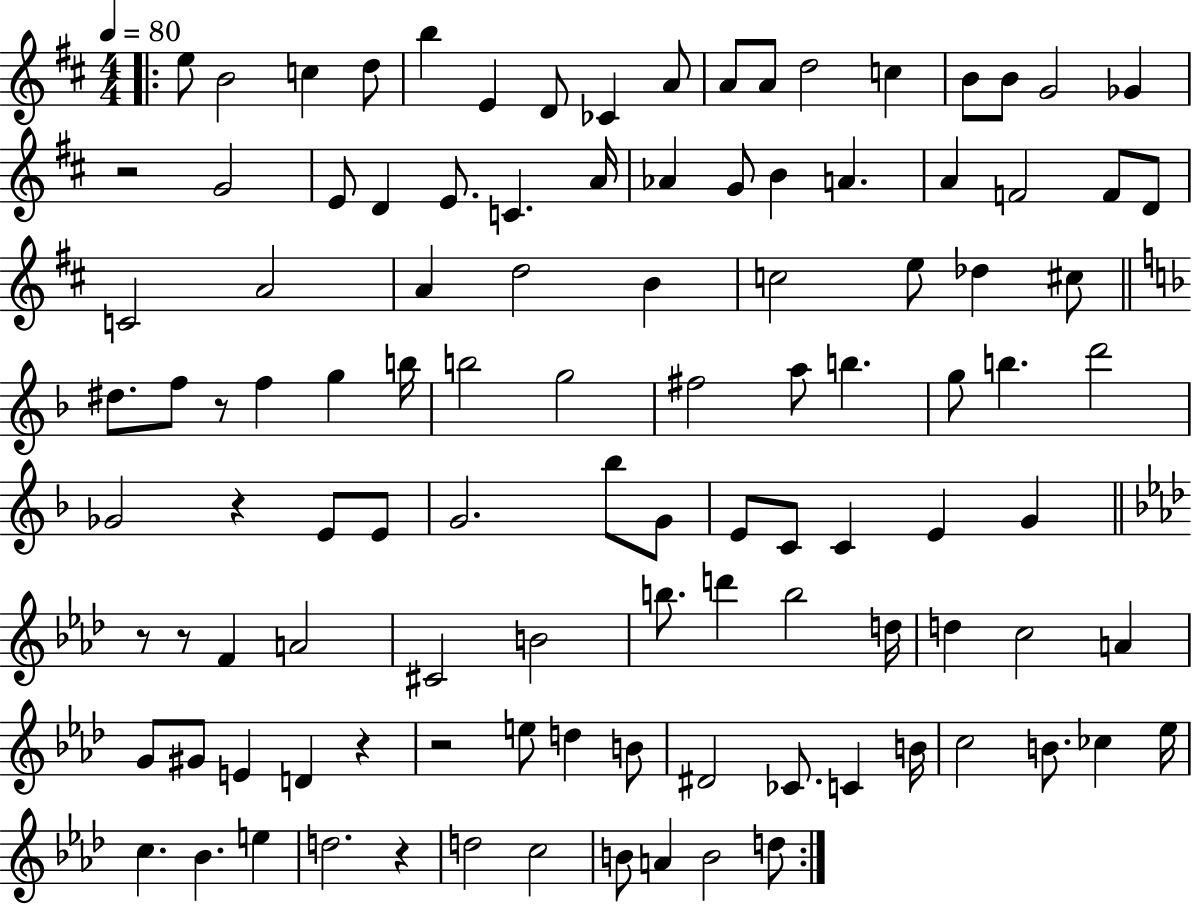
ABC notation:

X:1
T:
M:4/4
L:1/8
Q:1/4=80
K:D
|: e B4 =c2 d | b2 E2 D _C2 A | A A d4 =c2 | B B G4 _G2 |
z4 G4 | E D2 E3/2 =C3 A/2 | _A2 G B2 =A3 | A2 =F4 =F D |
=C4 A4 | A2 d4 B2 | =c4 e _d2 ^c ||
K:F
^d3/2 f z f2 g2 =b/2 | =b4 g4 | ^f4 a =b3 | g =b3 d'4 |
_G4 z2 E E | G6 b G | E C C2 E2 G2 ||
K:Ab
z z F2 =A4 | ^C4 =B4 | =b3/2 =d'2 =b4 =d/2 | =d2 c4 =A2 |
G ^G =E2 =D2 z2 | z4 =e =d2 =B | ^D4 _C3/2 =C2 =B/2 | c4 =B3/2 _c2 e/2 |
c3 B3 =e2 | =d6 z2 | =d4 c4 | =B =A2 =B4 =d :|